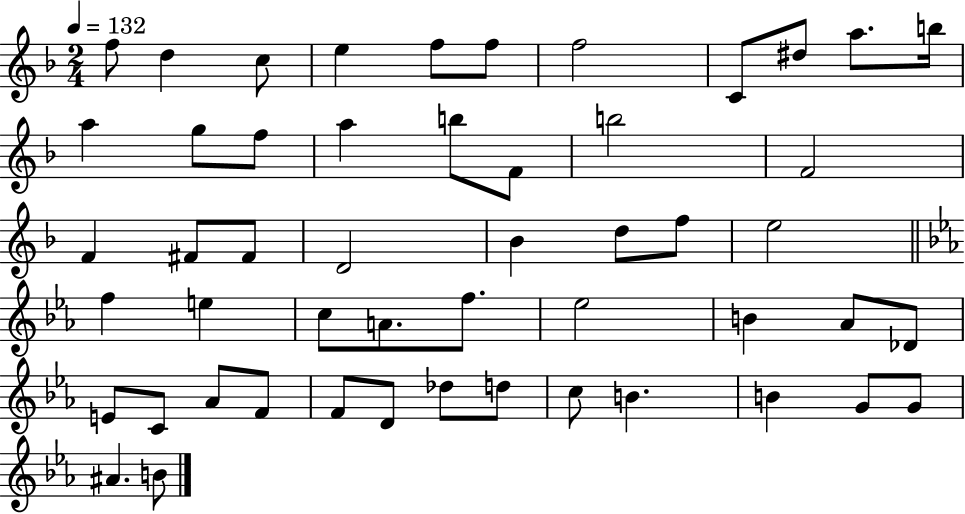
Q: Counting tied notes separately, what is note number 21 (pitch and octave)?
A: F#4